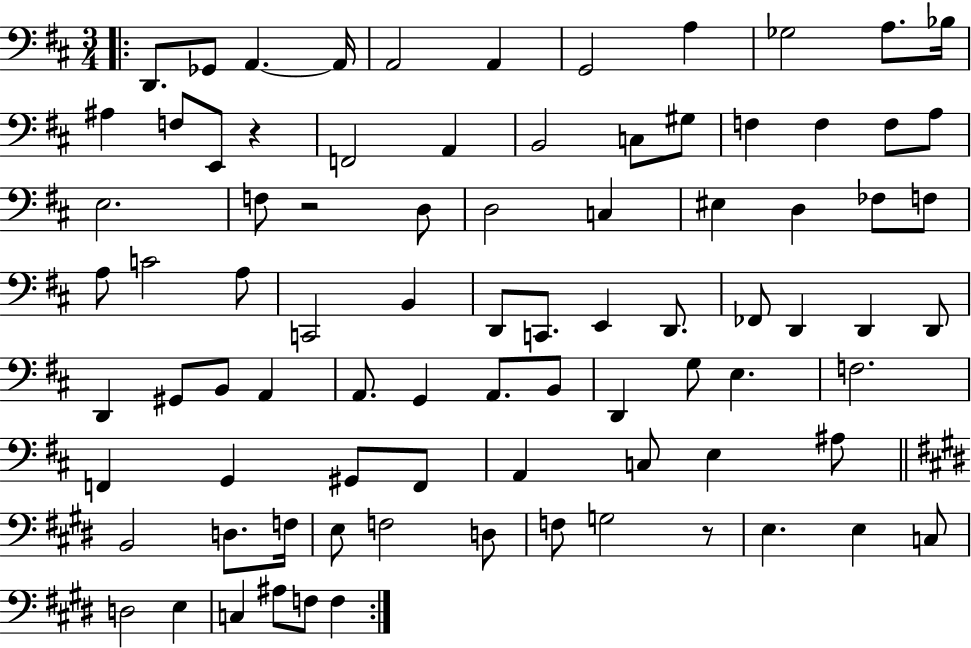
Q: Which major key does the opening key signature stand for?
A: D major